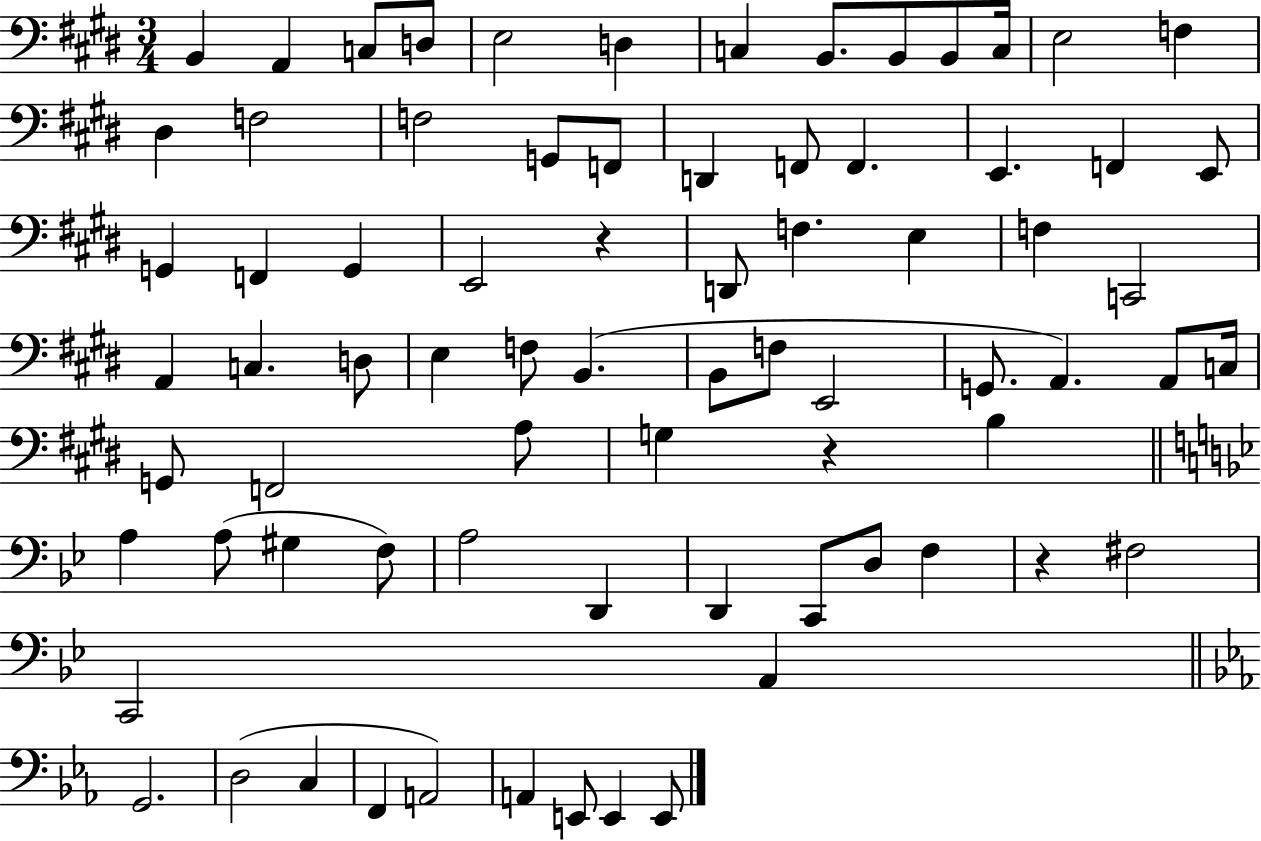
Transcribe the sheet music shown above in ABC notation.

X:1
T:
M:3/4
L:1/8
K:E clef=bass
B,,2 A,,2 =C, =D, | E,4 =D,2 | =C,2 B,,3/2 B,, B,, =C,/2 | E,4 =F,2 |
D,2 =F,4 | =F,4 =G,, =F,, | =D,,2 =F,, =F,,3 | E,,3 =F,,2 E,, |
=G,,2 =F,,2 =G,,2 | E,,4 z2 | =D,, =F,3 E,2 | =F,2 =C,,4 |
A,,2 =C,3 =D, | E,2 =F, (B,,3 | B,, =F, E,,4 | =G,,3/2 A,,3) A,, =C,/2 |
=G,, =F,,4 A, | =G,2 z2 B,2 ||
K:Gm clef=bass
A,2 (A, ^G,2 F,) | A,4 D,,2 | D,,2 C,, D, F,2 | z2 ^F,4 |
C,,4 A,,2 ||
K:Eb clef=bass
G,,6 | (D,4 C,2 | F,,2 =A,,4) | =A,,2 =E,, =E,,2 =E,, |]